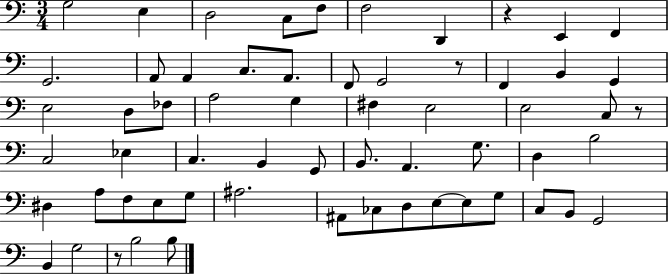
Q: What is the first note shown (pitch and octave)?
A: G3